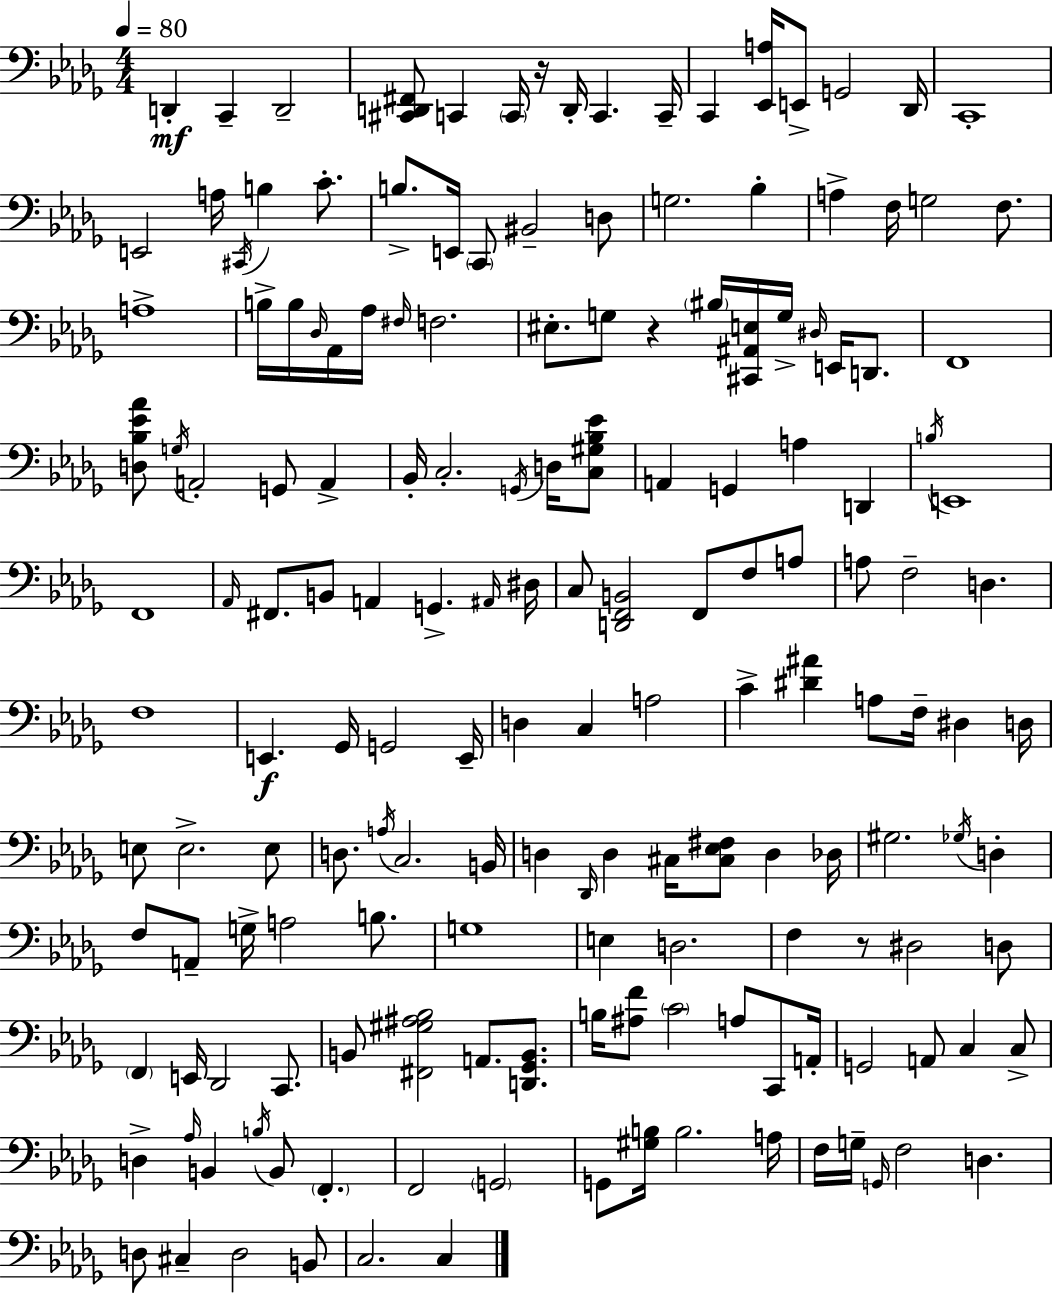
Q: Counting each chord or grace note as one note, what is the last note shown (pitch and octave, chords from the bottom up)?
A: C3